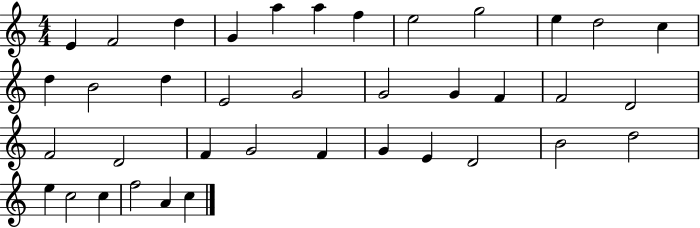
E4/q F4/h D5/q G4/q A5/q A5/q F5/q E5/h G5/h E5/q D5/h C5/q D5/q B4/h D5/q E4/h G4/h G4/h G4/q F4/q F4/h D4/h F4/h D4/h F4/q G4/h F4/q G4/q E4/q D4/h B4/h D5/h E5/q C5/h C5/q F5/h A4/q C5/q